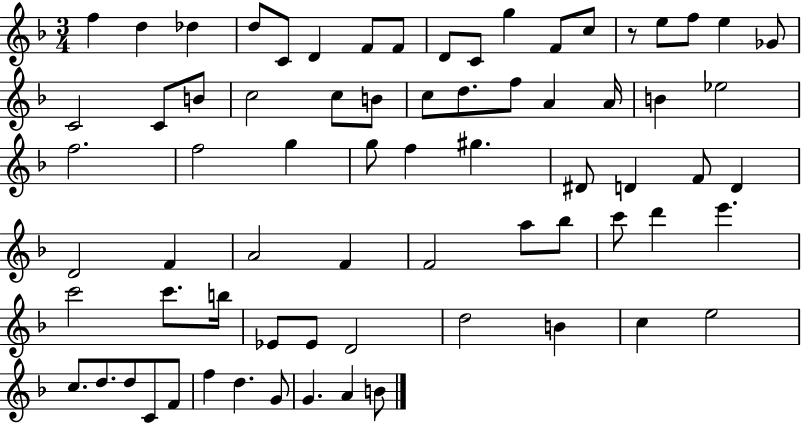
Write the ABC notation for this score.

X:1
T:
M:3/4
L:1/8
K:F
f2 d2 _d2 | d C D2 F F | D C g2 F c | z e f e2 _G |
C4 C =B | c4 c =B | c d3/2 f A2 A/2 | =B2 _e4 |
f6 | f4 g2 | g f2 ^g3 | ^D =D2 F =D2 |
D4 F2 | A4 F2 | F4 a b | c' d'2 e'3 |
c'4 c'3/2 =b/2 | _E _E D4 | d4 =B2 | c2 e4 |
c3/2 d3/2 d C F | f2 d3 G | G3 A2 =B |]